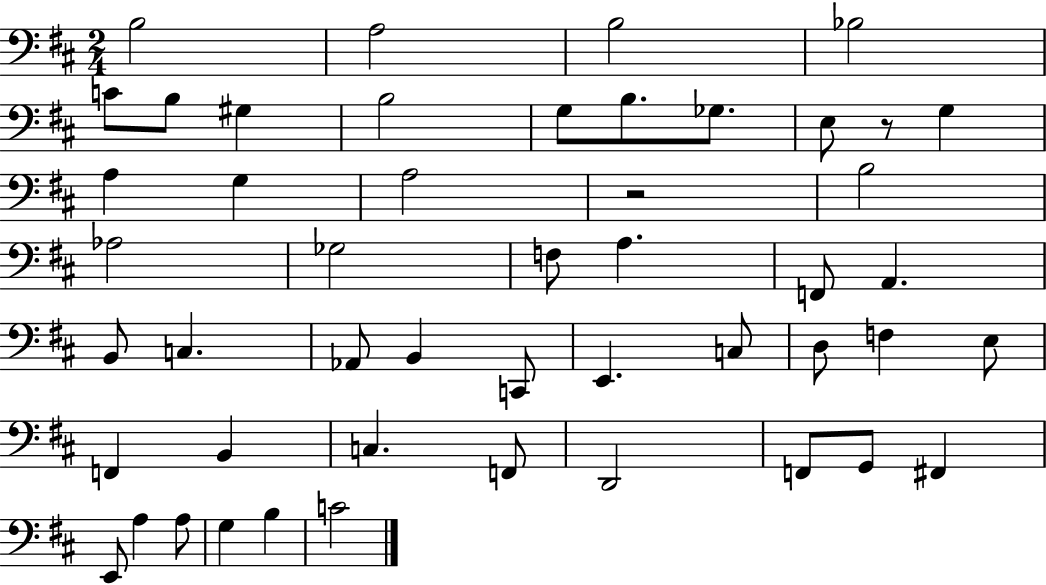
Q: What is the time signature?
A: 2/4